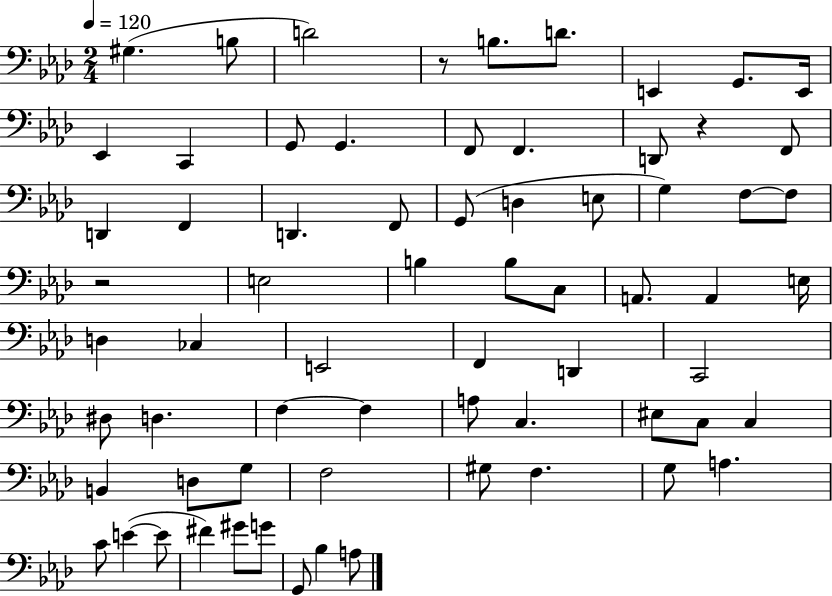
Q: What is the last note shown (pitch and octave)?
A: A3